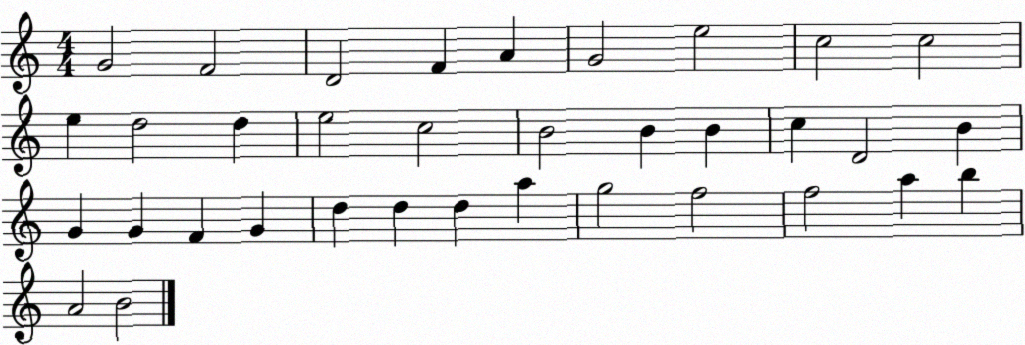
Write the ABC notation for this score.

X:1
T:
M:4/4
L:1/8
K:C
G4 F4 | D4 F2 A2 | G4 e4 | c4 c4 |
e2 d4 d2 | e4 c4 | B4 B2 B2 | c2 D4 B2 |
G2 G2 F2 G2 | d2 d2 d2 a2 | g4 f4 | f4 a2 b2 |
A4 B4 |]